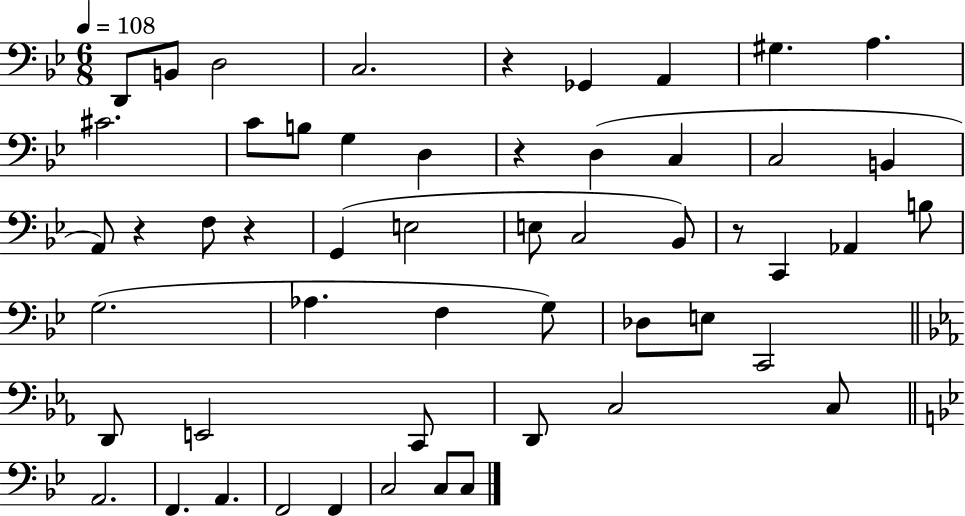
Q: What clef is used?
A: bass